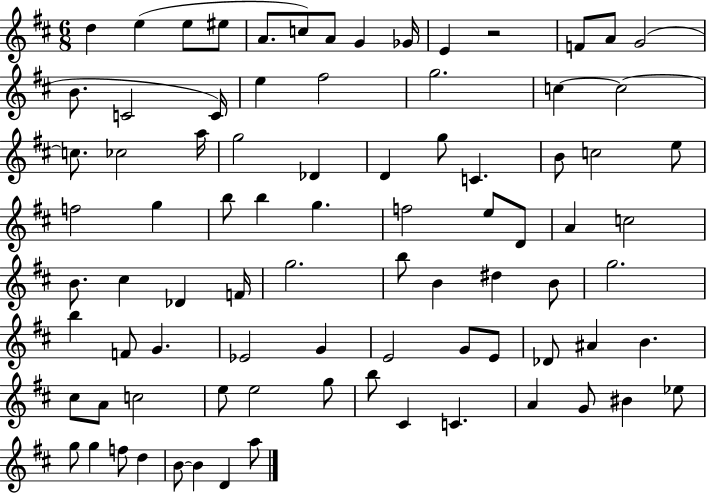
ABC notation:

X:1
T:
M:6/8
L:1/8
K:D
d2 (e2 e ^e | A3/2 =c) A G2 _G/2 | E2 z4 | =F A (G4 |
B3/2 =C4 =C/2) | e2 f4 | g6 | =c2- =c4- |
=c3/2 _c4 a/2 | g4 _D2 | D2 g =C3 | B =c4 e |
=f4 g2 | b b2 g3 | =f4 e D | A2 =c4 |
B3/2 c2 _D2 =F/2 | g6 | b B2 ^d2 B | g6 |
b2 =F G3 | _E4 G2 | E4 G E | _D ^A2 B3 |
c A =c4 | e e4 g | b C2 =C3 | A2 G ^B2 _e |
g g2 =f d2 | B- B2 D2 a |]